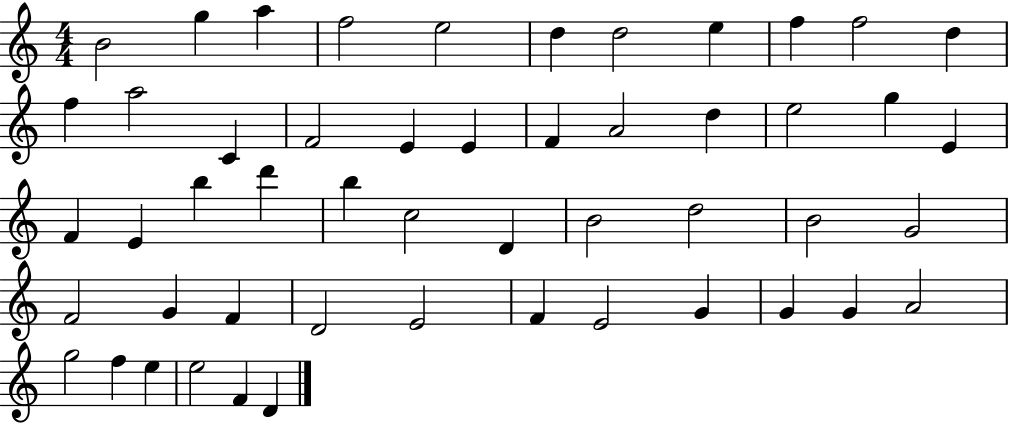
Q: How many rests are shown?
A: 0